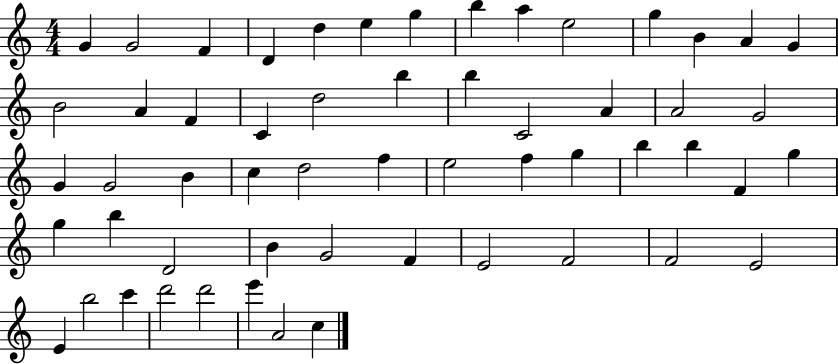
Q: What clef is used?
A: treble